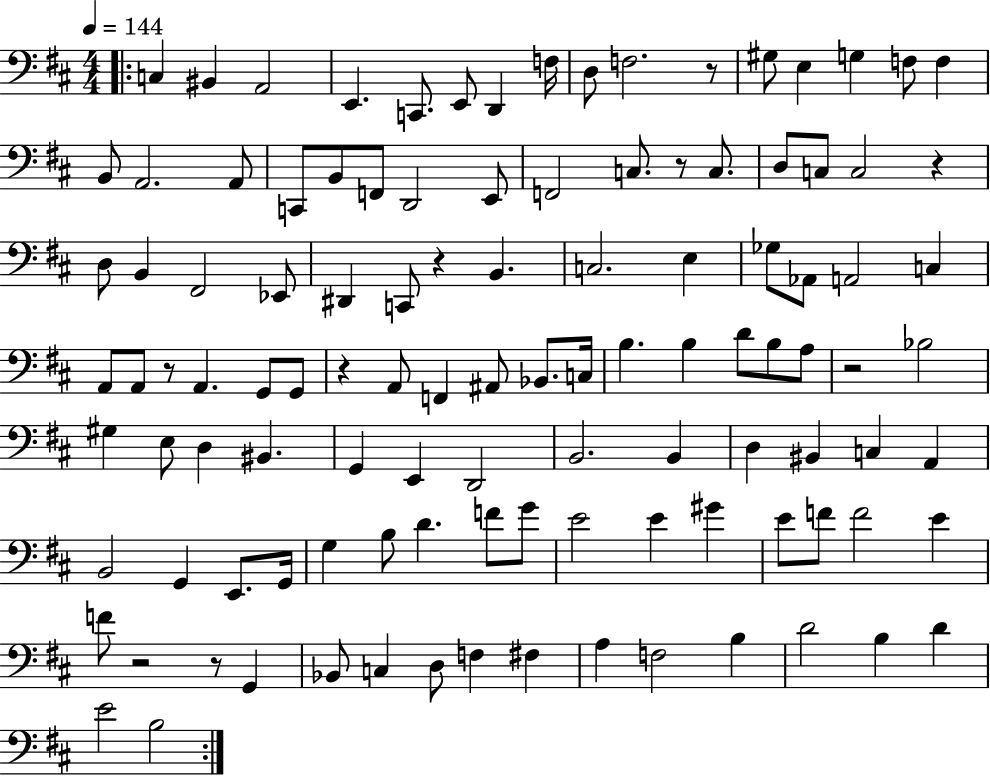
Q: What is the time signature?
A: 4/4